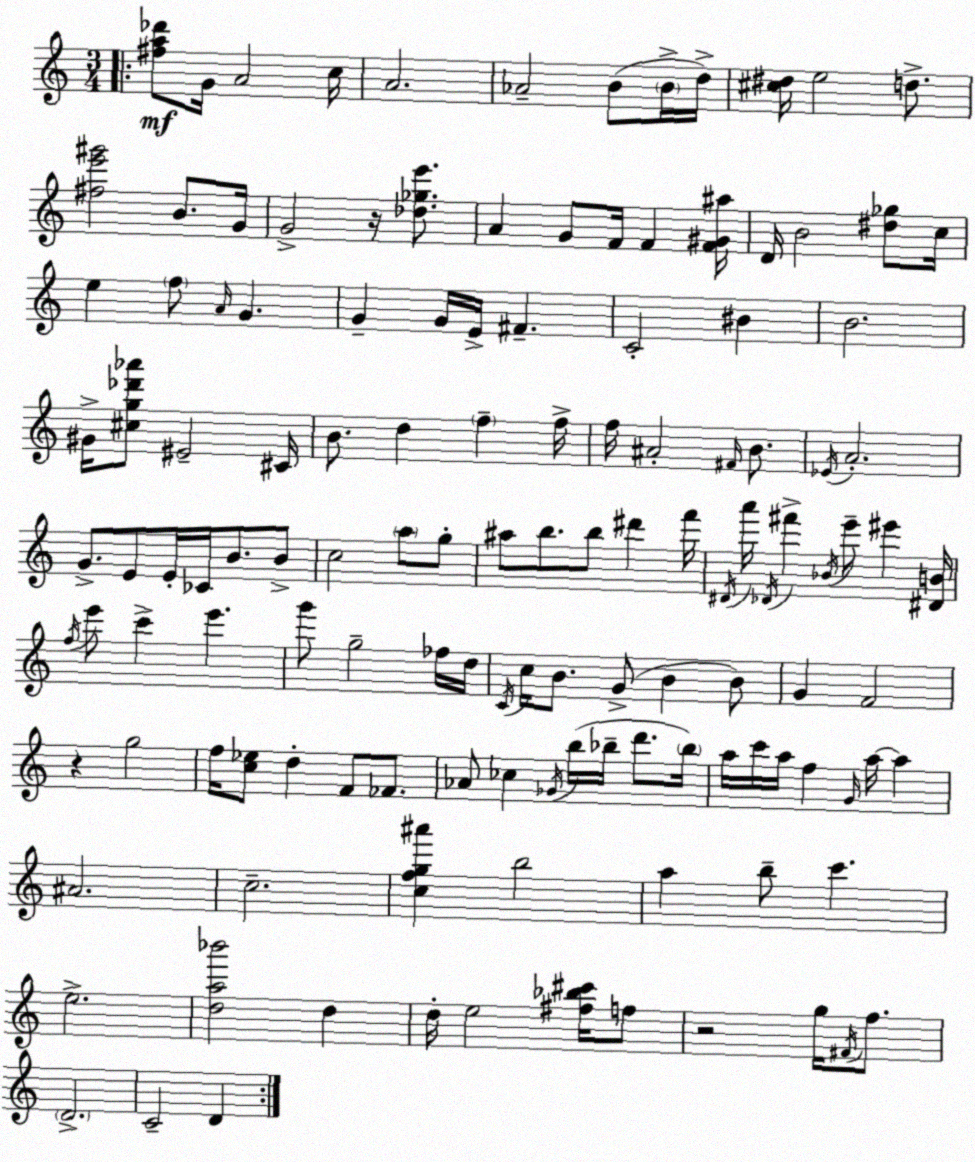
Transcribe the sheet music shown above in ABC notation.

X:1
T:
M:3/4
L:1/8
K:C
|: !mf![^fa_d'] G/2 A4 c/2 | A6 | !tenuto!_A4 (B !accent!B/2 !accent!d/2) | [^c^d]/2 e4 !accent!=d3/2 |
[^fe'^g']4 B3/2 =G/2 | !accent!G4 z/2 [_d_ge']3/2 | A2 G F/2 F2 [F^G^a]/2 | D/2 B4 [^d_g] c/2 |
e2 f {A/2} G3 | !tenuto!G2 G/2 !accent!E/2 !tenuto!^F3 | .C4 ^B2 | B6 |
!accent!^G/2 [^c=g_d'_a'] !tenuto!^E4 ^C/2 | B3/2 d2 !tenuto!f2 !accent!f/2 | f/2 .^A4 {^F/2} B3/2 | {/_E/2} .A6 |
!accent!G3/2 E .E/2 _C/2 B3/2 !accent!B | c4 a .g | ^a b3/2 b ^d'2 f'/2 | {/^D/2} a'/2 {/_D/2} !accent!^f'2 {/_B/2} !tenuto!e' ^e'2 [^D=B]/2 |
{/f/2} e' !accent!c'2 e'3 | g' !tenuto!g4 _f/2 d/2 | {/C/2} c/2 B3/2 (!accent!G B2 B) | G2 F4 |
z2 g4 | f/2 [c_e] .d2 F _F3/2 | _A _c2 {/_G/2} (b/2 !tenuto!_b/2 d'3/2 _b/2) | a/2 c'/2 a/2 f2 {G/2} a/2- a2 |
^A6 | !tenuto!c6 | [cfg^a']2 b4 | a2 !tenuto!b c'3 |
!accent!e6 | [da_b']4 d2 | .d/2 e4 [^f_b^c']/2 =f | z4 g/2 {/^F/2} =f3/2 |
!accent!D6 | !tenuto!C4 D2 :|